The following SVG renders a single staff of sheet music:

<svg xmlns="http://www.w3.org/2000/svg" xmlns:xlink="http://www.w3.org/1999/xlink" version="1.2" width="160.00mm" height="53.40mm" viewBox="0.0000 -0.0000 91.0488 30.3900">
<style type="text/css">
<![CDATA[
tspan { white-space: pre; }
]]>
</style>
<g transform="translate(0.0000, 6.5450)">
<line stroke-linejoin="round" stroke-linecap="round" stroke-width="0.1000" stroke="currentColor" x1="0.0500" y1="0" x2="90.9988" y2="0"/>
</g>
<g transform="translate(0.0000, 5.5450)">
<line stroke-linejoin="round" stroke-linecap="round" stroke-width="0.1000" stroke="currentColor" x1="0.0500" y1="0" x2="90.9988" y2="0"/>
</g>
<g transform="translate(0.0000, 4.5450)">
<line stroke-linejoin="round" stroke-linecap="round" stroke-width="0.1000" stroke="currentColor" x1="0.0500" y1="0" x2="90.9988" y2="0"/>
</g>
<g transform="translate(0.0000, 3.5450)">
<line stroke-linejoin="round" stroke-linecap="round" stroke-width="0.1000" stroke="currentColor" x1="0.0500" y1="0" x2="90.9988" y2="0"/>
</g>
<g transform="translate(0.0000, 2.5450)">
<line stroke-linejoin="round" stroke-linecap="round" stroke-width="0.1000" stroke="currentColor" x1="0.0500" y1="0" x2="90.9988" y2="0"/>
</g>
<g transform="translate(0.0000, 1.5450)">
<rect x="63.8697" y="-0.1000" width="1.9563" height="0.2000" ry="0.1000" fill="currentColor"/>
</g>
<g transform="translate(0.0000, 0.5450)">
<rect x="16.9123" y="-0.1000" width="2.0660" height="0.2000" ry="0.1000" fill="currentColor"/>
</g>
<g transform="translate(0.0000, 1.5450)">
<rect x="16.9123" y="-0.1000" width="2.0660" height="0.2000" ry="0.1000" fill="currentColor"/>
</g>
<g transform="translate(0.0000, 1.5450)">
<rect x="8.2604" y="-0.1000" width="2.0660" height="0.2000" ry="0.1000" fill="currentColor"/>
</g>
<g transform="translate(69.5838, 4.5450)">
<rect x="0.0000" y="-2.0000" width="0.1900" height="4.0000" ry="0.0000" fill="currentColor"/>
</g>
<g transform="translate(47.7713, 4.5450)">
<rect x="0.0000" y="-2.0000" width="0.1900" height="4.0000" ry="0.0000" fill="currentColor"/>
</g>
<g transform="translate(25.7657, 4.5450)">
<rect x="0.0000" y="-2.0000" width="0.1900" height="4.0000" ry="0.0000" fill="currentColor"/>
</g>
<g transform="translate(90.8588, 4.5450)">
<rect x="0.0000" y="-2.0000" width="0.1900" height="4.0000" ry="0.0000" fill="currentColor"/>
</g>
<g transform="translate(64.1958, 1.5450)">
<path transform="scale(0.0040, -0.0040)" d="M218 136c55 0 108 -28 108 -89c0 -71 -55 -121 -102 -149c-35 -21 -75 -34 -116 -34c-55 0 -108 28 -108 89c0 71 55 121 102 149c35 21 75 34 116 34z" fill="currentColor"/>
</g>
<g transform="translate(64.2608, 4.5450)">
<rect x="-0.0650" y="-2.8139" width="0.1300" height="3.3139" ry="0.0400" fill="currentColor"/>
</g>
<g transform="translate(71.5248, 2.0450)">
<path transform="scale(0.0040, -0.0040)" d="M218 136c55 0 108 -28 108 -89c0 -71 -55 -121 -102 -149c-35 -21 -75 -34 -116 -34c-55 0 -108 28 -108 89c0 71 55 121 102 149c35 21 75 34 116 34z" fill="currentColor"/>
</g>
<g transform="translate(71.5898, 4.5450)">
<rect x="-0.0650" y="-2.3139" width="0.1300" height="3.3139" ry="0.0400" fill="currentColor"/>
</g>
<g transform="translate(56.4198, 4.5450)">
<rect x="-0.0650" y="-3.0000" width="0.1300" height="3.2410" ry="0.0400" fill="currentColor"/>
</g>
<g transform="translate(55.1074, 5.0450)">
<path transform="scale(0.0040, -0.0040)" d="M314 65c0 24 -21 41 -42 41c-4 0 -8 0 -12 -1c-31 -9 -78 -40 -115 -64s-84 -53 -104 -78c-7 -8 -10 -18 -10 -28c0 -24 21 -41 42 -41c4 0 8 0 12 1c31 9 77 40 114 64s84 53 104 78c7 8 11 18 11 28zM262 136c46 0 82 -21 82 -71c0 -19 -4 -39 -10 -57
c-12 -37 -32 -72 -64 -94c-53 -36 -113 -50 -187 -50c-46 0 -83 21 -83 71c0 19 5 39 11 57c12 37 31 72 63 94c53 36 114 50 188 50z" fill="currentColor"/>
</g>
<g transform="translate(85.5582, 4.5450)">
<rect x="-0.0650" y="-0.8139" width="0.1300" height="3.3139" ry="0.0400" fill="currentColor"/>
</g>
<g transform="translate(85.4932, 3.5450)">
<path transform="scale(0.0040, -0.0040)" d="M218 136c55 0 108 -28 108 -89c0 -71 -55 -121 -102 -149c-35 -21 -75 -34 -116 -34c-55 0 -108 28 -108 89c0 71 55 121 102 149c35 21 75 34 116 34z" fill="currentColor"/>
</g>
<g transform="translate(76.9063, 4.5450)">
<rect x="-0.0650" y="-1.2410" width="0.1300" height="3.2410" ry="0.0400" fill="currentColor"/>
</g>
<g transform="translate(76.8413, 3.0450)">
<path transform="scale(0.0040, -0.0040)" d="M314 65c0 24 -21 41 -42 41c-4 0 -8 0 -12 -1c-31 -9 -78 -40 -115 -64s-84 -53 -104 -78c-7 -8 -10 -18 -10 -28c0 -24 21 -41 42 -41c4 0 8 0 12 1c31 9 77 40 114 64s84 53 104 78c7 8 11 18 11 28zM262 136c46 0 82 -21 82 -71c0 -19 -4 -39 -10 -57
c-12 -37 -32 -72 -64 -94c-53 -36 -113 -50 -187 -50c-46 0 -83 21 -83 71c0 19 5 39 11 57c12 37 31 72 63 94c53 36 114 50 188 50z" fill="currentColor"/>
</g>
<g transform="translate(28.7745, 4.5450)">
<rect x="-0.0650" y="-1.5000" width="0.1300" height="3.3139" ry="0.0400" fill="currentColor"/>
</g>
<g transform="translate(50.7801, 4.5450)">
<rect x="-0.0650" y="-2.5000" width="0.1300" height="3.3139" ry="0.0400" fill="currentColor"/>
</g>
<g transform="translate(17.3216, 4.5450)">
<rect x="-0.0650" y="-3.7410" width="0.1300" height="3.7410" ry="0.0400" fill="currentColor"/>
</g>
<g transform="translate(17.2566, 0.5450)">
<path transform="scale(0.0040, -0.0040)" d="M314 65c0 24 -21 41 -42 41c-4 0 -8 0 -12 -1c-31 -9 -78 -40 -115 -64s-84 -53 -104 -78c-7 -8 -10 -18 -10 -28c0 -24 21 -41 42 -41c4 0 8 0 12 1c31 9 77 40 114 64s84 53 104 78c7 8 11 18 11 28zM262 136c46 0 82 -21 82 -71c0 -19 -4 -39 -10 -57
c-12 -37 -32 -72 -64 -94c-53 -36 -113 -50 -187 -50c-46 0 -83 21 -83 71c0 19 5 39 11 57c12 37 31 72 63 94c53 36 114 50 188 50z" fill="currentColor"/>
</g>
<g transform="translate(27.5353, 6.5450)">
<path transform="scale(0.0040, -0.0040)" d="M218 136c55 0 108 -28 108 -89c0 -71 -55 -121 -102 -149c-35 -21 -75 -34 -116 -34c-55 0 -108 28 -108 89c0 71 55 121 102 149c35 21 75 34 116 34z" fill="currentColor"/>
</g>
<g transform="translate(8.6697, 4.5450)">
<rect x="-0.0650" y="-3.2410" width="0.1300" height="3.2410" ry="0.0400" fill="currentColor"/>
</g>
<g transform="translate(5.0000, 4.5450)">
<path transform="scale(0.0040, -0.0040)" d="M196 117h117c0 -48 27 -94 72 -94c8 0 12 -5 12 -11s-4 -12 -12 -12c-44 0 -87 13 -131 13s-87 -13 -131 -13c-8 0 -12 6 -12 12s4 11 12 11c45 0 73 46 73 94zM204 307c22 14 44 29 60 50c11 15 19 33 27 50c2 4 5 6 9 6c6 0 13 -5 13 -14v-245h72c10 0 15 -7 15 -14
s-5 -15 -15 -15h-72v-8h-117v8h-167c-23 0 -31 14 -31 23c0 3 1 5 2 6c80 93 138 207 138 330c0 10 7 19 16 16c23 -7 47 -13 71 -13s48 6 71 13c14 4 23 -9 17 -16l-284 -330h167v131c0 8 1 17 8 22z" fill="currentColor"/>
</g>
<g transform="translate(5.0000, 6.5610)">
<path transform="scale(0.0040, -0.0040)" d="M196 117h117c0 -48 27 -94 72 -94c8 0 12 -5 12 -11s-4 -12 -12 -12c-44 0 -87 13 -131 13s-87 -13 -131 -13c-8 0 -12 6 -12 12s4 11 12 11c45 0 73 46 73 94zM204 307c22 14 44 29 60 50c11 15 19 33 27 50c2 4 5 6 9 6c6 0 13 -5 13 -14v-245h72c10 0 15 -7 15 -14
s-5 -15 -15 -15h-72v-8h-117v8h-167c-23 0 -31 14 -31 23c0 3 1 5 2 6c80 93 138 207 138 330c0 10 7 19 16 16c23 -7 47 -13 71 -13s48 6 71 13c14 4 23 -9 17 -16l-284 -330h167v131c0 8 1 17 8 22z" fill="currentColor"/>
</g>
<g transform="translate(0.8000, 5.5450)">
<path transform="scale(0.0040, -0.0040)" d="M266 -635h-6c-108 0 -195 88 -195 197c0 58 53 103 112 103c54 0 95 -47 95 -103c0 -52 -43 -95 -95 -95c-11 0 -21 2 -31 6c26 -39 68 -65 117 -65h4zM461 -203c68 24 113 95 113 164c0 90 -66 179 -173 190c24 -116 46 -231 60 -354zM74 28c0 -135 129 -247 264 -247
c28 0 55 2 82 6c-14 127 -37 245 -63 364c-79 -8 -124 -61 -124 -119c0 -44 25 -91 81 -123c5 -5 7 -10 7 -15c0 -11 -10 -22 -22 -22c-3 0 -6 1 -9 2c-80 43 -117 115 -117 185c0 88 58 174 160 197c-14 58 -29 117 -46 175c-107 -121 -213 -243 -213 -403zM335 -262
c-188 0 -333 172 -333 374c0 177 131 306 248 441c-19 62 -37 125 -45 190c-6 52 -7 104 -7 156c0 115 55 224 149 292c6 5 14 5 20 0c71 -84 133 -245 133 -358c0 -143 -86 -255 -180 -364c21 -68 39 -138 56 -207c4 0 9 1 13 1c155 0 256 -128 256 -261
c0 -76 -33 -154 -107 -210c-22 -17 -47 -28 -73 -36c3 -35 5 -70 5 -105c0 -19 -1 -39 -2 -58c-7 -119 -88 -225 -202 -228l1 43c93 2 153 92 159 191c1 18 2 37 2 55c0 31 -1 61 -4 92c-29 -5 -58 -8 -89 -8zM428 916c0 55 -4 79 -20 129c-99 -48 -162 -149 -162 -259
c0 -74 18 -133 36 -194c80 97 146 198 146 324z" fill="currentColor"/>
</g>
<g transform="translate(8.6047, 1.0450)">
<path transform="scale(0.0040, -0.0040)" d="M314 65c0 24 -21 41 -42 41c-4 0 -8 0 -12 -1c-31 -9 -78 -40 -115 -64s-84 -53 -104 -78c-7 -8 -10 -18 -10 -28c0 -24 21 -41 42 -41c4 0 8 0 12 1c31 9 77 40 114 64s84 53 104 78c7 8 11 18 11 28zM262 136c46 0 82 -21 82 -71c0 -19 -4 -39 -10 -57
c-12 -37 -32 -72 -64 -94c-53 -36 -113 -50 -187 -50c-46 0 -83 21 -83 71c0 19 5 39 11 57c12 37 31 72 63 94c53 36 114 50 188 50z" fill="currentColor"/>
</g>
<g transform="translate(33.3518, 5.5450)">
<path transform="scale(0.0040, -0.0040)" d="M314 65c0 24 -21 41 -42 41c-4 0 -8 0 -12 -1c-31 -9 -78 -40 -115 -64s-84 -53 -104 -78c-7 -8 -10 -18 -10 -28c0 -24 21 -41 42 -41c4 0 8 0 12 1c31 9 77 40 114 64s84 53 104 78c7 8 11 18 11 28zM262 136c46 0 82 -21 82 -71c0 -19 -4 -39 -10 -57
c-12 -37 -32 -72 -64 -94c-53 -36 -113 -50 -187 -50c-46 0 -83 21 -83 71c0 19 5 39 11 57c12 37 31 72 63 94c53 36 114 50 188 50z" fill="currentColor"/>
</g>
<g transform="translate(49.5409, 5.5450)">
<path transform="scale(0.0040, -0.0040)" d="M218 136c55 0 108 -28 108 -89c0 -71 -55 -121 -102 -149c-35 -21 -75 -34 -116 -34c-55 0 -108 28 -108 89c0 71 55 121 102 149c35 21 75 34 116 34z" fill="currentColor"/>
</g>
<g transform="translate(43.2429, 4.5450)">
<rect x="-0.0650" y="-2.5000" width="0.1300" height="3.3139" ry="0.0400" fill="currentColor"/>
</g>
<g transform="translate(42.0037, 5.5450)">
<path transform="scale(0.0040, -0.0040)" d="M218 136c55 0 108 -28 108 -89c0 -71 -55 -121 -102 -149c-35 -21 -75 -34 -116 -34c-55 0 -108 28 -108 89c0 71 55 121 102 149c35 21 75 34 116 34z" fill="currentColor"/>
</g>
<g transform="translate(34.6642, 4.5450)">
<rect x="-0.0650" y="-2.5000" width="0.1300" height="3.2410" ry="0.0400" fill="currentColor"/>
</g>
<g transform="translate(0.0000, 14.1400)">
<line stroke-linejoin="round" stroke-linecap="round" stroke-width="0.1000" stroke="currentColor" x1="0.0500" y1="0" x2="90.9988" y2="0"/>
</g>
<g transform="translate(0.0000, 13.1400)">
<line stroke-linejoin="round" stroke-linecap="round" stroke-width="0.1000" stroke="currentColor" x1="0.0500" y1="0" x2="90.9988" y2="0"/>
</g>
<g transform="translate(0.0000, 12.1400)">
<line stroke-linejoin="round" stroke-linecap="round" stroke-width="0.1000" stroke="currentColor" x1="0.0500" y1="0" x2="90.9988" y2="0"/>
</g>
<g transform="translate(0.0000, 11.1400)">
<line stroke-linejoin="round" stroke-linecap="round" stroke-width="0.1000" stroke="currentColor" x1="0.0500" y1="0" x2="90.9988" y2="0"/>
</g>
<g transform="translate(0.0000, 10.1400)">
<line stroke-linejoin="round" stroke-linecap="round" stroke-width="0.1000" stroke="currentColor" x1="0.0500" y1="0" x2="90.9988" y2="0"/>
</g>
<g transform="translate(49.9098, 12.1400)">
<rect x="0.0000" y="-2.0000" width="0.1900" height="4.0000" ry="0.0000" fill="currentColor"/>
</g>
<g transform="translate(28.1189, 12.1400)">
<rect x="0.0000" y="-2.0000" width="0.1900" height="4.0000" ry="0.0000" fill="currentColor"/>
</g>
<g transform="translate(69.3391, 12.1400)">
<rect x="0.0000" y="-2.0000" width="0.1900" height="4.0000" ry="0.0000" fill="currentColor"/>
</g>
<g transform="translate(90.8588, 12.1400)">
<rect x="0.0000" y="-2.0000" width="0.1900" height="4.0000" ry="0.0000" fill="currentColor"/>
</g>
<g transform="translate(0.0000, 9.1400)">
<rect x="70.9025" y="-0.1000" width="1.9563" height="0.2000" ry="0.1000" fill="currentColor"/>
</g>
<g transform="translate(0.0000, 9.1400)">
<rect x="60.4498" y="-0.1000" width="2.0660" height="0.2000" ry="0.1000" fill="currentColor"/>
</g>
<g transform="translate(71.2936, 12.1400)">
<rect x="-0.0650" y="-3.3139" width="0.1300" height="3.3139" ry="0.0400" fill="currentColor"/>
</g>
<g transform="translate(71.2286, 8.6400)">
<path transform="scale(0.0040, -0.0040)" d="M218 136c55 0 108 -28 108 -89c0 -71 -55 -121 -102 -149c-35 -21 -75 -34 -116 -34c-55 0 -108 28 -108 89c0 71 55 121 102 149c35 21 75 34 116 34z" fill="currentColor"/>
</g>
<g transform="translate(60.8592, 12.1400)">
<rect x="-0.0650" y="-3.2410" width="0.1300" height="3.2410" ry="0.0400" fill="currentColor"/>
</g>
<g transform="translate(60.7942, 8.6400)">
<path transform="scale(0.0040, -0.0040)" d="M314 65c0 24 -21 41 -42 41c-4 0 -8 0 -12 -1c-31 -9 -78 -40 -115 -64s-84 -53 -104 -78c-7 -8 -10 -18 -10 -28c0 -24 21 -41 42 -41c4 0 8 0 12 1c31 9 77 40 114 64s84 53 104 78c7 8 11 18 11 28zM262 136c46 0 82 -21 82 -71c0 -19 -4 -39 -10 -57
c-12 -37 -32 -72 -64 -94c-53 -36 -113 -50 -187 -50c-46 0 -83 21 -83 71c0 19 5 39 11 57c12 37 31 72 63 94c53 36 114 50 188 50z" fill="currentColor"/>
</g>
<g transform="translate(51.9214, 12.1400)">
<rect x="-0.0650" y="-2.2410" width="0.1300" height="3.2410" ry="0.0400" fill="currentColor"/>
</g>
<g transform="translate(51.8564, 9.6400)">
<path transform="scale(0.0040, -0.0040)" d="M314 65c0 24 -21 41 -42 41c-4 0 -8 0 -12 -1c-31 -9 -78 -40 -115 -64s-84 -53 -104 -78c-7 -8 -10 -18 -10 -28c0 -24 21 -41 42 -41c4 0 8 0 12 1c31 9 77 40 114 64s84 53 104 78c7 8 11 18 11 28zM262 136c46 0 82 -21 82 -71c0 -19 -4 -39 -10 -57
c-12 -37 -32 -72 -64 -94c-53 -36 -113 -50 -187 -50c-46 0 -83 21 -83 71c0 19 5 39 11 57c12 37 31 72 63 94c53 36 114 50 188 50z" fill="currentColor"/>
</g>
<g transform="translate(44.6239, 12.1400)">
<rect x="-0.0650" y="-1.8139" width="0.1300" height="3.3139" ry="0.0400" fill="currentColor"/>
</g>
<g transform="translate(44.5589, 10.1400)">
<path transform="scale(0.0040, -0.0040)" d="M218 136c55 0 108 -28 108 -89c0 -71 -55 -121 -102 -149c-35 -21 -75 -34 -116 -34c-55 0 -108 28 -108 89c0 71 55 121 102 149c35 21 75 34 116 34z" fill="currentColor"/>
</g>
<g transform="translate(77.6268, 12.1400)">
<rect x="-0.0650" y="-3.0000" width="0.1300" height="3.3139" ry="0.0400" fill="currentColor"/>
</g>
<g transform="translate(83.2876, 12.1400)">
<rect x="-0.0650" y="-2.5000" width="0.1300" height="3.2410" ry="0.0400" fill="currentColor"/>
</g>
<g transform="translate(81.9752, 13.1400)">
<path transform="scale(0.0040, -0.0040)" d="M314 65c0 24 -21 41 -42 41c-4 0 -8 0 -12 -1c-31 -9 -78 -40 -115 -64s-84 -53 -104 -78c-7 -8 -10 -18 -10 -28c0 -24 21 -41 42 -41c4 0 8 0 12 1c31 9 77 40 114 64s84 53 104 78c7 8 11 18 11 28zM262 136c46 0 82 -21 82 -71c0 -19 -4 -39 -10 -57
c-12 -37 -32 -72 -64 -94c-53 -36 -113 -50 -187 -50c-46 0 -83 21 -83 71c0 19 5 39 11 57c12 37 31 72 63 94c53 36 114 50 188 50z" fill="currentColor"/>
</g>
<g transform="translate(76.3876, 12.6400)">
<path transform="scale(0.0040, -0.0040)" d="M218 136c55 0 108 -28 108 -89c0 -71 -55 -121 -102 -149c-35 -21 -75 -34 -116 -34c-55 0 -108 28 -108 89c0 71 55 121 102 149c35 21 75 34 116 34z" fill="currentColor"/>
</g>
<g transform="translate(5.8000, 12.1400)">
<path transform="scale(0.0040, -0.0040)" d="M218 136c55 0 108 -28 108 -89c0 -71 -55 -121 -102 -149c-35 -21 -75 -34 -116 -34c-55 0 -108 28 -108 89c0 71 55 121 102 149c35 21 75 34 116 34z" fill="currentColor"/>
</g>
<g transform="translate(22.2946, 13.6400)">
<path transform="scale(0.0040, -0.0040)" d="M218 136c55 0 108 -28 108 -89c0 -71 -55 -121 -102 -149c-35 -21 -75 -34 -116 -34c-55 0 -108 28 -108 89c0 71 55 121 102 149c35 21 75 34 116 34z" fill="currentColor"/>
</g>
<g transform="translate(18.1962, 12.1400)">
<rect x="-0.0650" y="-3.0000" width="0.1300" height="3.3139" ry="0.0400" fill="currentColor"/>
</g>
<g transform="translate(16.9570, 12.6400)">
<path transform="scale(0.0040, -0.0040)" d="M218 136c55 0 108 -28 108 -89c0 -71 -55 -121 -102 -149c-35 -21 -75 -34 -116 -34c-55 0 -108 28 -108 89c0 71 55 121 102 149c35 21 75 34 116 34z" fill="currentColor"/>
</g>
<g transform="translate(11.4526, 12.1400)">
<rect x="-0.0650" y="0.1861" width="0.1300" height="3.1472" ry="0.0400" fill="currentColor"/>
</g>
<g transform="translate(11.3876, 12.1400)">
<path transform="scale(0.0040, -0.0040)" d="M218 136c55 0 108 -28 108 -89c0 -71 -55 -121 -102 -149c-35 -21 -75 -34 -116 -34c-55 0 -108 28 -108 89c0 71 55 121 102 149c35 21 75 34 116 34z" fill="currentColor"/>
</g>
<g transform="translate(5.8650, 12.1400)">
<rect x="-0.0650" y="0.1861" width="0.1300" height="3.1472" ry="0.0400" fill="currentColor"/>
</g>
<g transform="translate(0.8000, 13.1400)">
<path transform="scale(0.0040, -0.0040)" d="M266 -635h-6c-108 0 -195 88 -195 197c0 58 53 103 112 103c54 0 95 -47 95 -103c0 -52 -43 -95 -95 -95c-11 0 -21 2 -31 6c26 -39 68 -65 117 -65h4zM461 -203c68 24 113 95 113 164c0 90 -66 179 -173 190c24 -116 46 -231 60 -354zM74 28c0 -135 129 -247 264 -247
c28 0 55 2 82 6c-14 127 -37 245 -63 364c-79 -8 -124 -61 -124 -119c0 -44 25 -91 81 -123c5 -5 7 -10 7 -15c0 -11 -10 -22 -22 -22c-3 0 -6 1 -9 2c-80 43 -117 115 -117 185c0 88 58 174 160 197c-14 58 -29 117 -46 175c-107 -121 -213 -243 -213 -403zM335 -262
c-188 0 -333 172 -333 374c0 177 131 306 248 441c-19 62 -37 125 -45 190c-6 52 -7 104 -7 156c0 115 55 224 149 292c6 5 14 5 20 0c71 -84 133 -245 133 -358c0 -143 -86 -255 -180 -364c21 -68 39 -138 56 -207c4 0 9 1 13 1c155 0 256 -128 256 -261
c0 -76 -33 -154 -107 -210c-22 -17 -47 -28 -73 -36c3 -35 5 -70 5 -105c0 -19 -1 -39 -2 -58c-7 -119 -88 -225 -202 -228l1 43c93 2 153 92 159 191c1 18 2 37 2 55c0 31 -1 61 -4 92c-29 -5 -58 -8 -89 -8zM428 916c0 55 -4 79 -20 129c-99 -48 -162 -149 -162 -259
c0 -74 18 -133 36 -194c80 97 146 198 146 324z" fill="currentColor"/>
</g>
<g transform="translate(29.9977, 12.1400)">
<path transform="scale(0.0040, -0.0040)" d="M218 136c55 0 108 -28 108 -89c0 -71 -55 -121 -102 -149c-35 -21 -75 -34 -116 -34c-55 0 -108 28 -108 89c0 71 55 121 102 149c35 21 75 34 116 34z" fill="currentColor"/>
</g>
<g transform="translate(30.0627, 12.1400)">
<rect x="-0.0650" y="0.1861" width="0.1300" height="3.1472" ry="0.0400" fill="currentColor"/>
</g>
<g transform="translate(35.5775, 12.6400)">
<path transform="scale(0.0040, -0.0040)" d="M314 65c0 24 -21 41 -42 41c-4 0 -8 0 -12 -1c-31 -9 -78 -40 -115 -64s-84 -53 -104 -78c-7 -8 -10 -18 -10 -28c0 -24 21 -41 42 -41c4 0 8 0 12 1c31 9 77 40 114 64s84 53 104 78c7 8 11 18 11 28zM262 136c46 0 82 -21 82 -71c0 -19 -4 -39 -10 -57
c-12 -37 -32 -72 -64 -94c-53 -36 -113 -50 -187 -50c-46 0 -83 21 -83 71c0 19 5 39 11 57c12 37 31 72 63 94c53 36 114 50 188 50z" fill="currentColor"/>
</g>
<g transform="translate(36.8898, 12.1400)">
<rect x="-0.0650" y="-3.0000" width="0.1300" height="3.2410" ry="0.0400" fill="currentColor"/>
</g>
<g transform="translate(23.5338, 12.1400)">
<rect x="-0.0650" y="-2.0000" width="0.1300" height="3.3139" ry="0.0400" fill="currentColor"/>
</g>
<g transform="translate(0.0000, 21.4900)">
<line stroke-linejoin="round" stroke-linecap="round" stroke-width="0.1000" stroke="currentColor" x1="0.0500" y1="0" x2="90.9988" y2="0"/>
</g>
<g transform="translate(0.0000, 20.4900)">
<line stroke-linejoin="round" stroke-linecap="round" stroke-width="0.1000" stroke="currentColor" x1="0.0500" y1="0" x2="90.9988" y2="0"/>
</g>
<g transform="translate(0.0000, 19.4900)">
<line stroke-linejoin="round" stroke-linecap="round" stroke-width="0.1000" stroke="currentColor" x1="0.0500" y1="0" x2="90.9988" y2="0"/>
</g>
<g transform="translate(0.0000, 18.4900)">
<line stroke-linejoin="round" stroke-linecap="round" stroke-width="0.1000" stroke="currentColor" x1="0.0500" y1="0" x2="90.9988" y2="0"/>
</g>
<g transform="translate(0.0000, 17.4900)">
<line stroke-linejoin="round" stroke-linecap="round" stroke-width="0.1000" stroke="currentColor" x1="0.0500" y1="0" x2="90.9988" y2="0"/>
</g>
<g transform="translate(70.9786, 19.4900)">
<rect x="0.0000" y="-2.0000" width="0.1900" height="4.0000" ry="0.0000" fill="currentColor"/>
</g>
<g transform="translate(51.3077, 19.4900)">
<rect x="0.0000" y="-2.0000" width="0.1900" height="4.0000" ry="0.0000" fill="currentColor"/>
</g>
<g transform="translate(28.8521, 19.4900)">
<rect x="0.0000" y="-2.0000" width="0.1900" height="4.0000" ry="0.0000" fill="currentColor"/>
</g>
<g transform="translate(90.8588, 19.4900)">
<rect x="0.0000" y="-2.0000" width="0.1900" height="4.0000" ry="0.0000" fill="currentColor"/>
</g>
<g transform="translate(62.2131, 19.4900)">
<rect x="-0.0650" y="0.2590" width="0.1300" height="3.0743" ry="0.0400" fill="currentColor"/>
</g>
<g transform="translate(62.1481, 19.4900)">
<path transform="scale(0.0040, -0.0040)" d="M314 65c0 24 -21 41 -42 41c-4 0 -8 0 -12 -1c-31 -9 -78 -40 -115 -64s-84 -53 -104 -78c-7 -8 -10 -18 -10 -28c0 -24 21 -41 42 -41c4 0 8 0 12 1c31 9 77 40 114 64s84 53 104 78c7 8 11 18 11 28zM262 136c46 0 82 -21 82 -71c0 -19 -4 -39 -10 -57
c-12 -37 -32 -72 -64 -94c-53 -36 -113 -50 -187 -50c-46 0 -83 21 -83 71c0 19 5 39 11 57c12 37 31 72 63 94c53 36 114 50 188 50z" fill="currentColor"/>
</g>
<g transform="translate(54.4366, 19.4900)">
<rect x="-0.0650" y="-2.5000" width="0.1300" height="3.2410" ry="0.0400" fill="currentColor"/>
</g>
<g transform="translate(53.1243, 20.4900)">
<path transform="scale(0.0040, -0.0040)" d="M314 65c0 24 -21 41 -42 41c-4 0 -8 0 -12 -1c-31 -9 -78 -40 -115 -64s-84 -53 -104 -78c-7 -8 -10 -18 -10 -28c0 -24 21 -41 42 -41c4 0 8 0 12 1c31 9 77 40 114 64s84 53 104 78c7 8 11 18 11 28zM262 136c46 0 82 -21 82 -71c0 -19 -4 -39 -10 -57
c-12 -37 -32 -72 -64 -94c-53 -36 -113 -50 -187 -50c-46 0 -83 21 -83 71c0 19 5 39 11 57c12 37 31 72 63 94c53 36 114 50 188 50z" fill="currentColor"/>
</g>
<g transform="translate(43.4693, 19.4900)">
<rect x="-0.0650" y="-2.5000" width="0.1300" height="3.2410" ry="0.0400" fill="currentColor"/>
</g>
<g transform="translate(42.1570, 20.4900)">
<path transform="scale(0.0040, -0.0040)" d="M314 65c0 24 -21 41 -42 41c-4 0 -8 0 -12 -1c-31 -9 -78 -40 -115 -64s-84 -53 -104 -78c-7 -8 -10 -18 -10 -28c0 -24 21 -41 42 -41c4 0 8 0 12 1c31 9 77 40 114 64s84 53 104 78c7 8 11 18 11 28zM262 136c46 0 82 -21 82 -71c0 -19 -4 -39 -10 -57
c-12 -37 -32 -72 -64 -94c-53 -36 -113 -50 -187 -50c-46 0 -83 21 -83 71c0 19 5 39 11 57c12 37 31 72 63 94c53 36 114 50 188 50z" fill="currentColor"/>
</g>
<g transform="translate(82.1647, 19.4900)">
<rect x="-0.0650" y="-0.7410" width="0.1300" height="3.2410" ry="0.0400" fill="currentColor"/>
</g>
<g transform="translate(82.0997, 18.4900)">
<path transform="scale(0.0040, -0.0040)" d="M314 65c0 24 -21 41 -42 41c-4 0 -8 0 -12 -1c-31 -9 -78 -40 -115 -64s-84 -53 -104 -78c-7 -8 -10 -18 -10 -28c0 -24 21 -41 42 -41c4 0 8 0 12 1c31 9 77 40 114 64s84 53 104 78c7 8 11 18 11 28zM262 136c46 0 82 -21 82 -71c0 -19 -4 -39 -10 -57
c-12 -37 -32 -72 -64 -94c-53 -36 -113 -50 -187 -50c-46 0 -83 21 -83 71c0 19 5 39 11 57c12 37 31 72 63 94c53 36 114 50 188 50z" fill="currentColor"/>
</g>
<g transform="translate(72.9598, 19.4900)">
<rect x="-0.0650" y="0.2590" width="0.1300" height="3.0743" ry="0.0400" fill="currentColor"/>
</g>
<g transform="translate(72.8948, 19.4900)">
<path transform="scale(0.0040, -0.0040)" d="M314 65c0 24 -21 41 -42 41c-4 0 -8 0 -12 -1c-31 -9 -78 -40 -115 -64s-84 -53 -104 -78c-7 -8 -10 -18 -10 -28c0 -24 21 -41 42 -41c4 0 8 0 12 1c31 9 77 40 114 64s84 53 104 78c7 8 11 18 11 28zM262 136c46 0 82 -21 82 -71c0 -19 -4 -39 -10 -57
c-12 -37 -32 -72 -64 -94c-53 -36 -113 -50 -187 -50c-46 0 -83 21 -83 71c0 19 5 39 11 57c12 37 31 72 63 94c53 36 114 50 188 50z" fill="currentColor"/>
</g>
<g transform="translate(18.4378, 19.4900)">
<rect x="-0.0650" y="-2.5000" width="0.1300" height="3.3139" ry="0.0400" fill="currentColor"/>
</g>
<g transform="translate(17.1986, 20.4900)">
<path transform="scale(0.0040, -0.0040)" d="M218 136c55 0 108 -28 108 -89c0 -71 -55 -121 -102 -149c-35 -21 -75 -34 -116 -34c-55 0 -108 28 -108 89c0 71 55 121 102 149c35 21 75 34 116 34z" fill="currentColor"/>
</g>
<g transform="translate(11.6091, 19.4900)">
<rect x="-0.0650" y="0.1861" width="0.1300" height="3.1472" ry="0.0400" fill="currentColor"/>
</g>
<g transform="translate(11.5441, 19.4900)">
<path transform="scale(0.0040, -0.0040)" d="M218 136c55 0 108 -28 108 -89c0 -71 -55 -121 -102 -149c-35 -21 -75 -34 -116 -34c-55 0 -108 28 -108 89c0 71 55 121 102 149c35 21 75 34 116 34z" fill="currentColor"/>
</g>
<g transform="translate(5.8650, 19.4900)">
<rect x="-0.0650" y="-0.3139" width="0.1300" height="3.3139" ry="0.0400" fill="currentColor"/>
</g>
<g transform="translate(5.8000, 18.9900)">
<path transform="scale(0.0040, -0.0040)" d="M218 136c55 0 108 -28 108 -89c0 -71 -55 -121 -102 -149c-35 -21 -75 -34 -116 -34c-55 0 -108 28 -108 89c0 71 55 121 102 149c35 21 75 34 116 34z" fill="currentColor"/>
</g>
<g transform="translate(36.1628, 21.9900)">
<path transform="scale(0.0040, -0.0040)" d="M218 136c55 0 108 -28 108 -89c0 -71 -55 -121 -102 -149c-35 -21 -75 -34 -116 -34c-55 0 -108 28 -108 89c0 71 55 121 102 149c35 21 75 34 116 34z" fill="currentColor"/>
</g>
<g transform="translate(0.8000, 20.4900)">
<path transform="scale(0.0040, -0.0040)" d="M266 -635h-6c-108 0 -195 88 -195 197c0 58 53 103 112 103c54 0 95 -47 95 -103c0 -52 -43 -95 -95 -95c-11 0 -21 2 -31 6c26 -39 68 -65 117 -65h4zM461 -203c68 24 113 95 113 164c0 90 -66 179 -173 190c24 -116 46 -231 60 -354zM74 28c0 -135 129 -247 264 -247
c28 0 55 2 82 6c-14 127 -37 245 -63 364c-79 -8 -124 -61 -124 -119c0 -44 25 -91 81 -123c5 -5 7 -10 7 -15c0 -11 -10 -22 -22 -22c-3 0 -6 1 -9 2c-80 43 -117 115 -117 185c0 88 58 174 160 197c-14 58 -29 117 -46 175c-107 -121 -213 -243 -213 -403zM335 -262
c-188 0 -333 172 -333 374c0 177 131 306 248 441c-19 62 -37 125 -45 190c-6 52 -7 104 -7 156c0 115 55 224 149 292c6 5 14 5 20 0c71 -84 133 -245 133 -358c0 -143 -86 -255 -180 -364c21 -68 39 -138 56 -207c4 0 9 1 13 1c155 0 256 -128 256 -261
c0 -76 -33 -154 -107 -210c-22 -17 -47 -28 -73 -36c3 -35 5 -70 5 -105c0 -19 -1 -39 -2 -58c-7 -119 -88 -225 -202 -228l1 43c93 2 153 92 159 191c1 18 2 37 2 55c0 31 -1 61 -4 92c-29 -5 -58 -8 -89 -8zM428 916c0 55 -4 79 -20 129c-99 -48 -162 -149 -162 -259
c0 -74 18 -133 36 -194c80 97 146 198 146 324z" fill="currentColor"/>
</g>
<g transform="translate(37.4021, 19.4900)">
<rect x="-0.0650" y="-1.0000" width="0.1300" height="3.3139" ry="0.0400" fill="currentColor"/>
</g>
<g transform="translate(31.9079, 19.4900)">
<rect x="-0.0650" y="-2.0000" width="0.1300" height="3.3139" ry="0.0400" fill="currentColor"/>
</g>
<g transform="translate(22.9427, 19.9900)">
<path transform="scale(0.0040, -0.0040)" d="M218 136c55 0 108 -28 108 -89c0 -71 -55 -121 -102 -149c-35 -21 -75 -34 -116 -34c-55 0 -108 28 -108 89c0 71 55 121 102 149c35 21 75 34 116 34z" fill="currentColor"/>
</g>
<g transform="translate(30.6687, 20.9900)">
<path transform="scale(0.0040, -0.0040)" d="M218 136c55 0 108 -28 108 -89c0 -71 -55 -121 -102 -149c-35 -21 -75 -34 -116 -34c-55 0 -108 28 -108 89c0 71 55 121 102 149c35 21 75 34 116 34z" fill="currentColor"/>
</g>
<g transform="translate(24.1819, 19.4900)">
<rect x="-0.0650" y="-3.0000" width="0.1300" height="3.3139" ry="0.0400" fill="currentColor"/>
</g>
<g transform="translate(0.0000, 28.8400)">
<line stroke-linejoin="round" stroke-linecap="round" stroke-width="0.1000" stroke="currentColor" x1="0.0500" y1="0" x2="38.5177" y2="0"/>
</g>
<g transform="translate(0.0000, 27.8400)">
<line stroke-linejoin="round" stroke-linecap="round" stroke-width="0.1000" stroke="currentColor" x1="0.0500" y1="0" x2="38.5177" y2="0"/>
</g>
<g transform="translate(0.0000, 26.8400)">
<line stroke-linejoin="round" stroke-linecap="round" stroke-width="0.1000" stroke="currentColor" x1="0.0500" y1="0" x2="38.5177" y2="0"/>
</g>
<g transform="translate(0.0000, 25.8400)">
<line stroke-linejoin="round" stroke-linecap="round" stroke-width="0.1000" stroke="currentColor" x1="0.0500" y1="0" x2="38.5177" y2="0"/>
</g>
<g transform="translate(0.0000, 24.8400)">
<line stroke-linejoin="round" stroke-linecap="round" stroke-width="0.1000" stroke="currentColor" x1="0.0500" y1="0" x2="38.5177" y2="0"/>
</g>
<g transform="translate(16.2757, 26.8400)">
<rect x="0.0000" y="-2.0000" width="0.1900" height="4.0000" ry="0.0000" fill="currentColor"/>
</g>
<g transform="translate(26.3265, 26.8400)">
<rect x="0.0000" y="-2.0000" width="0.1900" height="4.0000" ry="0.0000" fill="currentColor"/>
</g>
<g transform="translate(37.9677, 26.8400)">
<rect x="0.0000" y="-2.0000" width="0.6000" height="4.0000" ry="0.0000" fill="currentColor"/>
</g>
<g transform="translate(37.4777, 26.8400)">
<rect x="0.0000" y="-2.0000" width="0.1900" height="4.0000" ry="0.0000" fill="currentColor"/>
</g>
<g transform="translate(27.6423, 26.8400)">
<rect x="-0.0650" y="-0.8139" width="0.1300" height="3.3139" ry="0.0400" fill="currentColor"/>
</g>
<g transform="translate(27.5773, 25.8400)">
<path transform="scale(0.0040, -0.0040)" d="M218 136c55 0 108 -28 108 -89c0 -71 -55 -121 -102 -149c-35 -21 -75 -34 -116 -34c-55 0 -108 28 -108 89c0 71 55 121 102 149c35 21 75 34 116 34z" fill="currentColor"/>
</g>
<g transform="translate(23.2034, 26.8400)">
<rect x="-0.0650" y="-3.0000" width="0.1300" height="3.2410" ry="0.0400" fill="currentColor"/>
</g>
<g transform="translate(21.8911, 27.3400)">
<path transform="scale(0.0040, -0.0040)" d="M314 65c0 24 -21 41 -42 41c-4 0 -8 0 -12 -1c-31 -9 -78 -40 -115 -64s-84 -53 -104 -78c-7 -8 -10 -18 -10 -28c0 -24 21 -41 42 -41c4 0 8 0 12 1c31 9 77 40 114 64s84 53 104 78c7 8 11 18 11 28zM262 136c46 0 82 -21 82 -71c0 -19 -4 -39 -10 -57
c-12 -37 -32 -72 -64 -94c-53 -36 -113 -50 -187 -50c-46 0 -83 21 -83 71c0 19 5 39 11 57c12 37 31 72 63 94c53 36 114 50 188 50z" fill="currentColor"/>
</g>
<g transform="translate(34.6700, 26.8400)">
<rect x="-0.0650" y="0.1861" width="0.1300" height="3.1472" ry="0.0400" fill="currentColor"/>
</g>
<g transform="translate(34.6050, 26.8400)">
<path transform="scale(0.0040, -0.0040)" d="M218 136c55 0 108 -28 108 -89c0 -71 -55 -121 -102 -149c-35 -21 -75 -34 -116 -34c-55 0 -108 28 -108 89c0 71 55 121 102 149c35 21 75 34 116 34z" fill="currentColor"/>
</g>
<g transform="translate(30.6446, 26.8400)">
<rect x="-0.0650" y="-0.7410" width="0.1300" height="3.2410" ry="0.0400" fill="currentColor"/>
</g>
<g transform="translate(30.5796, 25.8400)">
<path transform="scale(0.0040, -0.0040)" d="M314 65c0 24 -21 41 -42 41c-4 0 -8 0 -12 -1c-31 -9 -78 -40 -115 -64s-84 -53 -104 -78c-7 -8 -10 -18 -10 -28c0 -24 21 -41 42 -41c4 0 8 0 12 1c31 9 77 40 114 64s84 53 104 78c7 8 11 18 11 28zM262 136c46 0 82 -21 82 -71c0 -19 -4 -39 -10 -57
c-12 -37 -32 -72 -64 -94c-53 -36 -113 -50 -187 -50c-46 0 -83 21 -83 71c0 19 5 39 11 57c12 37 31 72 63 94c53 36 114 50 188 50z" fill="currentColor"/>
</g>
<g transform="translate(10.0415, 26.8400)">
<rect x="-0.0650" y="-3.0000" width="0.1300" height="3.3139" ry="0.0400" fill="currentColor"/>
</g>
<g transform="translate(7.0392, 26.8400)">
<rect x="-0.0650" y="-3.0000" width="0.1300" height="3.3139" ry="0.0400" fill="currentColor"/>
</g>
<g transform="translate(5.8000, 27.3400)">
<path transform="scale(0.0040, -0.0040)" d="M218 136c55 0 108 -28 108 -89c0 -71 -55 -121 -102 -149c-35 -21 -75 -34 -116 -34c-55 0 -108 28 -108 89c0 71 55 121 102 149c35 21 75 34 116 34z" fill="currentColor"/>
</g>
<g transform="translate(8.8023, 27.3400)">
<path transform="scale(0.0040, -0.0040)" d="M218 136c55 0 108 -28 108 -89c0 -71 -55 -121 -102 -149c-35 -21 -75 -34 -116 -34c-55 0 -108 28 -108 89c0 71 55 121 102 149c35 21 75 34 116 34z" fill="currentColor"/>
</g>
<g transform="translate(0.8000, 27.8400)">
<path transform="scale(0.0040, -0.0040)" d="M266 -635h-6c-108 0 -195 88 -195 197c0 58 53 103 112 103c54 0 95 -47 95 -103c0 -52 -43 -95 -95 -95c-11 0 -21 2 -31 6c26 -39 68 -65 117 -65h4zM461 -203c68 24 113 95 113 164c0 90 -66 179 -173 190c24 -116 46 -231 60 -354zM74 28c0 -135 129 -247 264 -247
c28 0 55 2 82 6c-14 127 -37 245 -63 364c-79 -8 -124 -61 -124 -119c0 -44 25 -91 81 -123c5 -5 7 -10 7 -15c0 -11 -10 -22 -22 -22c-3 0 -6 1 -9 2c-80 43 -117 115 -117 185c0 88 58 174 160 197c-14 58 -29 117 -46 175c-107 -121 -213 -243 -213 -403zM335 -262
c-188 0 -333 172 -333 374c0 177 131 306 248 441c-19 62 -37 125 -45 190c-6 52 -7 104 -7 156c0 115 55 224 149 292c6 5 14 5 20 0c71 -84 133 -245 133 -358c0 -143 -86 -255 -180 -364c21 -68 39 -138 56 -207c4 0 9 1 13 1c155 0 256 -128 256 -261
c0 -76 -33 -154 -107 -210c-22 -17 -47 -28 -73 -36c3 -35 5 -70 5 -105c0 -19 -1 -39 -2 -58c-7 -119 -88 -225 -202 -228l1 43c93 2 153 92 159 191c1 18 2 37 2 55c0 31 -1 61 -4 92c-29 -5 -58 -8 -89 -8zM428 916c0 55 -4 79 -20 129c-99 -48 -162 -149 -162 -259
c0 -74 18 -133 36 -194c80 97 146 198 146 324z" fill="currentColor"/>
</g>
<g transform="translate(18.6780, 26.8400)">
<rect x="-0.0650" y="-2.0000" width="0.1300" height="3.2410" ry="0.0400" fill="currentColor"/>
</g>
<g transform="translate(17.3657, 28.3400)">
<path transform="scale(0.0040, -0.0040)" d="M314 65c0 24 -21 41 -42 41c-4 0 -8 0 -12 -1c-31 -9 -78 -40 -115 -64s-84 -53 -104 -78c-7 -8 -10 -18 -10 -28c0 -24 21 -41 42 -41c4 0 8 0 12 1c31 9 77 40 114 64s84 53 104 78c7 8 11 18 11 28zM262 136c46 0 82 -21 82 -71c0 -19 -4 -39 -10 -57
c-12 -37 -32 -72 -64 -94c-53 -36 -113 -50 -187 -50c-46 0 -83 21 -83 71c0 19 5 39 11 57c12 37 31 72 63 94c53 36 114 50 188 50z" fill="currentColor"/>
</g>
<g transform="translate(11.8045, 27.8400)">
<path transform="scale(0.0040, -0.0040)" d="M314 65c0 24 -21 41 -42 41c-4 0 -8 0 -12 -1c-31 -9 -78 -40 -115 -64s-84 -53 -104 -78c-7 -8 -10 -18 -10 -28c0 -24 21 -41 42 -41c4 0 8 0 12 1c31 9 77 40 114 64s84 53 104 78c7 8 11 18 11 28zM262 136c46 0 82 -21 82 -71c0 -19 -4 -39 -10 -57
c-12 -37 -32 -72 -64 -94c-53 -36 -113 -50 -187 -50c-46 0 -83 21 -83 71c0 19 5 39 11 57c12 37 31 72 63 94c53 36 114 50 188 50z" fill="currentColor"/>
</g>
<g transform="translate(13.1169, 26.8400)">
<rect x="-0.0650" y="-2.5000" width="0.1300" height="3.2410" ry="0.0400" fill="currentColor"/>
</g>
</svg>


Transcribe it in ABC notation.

X:1
T:
M:4/4
L:1/8
K:C
b4 c'4 | E2 G4 G2 | G2 A4 a2 | g2 e4 d2 |
B2 B2 A2 F2 | B2 A4 f2 | g4 b4 | b2 A2 G4 |
c2 B2 G2 A2 | F2 D2 G4 | G4 B4 | B4 d4 |
A2 A2 G4 | F4 A4 | d2 d4 B2 |]